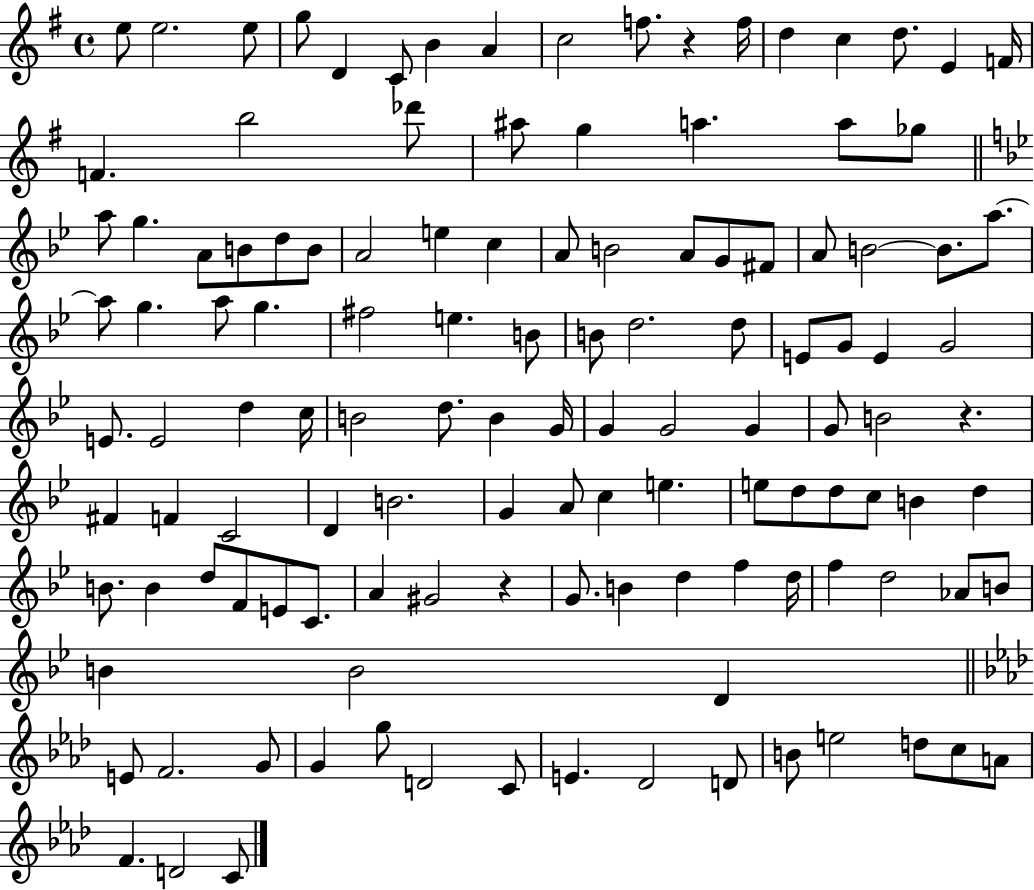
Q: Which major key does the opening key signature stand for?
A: G major